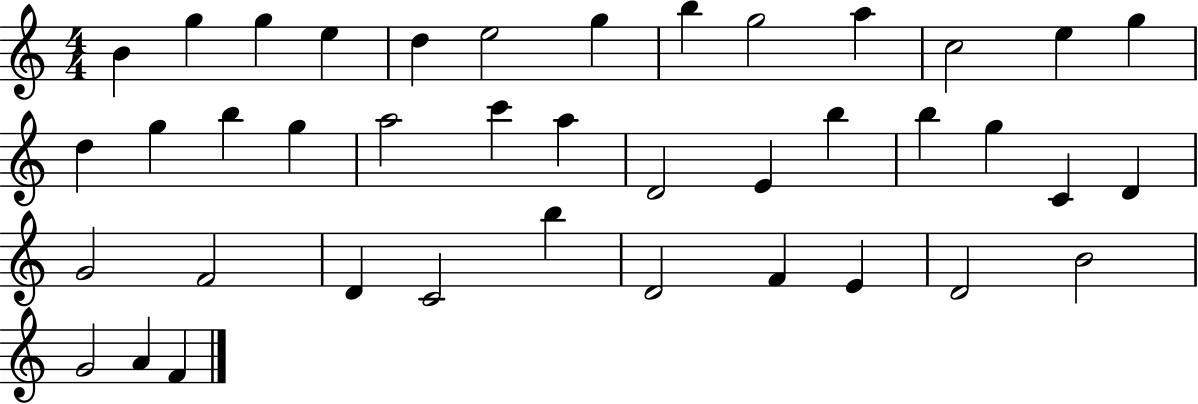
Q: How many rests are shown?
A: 0